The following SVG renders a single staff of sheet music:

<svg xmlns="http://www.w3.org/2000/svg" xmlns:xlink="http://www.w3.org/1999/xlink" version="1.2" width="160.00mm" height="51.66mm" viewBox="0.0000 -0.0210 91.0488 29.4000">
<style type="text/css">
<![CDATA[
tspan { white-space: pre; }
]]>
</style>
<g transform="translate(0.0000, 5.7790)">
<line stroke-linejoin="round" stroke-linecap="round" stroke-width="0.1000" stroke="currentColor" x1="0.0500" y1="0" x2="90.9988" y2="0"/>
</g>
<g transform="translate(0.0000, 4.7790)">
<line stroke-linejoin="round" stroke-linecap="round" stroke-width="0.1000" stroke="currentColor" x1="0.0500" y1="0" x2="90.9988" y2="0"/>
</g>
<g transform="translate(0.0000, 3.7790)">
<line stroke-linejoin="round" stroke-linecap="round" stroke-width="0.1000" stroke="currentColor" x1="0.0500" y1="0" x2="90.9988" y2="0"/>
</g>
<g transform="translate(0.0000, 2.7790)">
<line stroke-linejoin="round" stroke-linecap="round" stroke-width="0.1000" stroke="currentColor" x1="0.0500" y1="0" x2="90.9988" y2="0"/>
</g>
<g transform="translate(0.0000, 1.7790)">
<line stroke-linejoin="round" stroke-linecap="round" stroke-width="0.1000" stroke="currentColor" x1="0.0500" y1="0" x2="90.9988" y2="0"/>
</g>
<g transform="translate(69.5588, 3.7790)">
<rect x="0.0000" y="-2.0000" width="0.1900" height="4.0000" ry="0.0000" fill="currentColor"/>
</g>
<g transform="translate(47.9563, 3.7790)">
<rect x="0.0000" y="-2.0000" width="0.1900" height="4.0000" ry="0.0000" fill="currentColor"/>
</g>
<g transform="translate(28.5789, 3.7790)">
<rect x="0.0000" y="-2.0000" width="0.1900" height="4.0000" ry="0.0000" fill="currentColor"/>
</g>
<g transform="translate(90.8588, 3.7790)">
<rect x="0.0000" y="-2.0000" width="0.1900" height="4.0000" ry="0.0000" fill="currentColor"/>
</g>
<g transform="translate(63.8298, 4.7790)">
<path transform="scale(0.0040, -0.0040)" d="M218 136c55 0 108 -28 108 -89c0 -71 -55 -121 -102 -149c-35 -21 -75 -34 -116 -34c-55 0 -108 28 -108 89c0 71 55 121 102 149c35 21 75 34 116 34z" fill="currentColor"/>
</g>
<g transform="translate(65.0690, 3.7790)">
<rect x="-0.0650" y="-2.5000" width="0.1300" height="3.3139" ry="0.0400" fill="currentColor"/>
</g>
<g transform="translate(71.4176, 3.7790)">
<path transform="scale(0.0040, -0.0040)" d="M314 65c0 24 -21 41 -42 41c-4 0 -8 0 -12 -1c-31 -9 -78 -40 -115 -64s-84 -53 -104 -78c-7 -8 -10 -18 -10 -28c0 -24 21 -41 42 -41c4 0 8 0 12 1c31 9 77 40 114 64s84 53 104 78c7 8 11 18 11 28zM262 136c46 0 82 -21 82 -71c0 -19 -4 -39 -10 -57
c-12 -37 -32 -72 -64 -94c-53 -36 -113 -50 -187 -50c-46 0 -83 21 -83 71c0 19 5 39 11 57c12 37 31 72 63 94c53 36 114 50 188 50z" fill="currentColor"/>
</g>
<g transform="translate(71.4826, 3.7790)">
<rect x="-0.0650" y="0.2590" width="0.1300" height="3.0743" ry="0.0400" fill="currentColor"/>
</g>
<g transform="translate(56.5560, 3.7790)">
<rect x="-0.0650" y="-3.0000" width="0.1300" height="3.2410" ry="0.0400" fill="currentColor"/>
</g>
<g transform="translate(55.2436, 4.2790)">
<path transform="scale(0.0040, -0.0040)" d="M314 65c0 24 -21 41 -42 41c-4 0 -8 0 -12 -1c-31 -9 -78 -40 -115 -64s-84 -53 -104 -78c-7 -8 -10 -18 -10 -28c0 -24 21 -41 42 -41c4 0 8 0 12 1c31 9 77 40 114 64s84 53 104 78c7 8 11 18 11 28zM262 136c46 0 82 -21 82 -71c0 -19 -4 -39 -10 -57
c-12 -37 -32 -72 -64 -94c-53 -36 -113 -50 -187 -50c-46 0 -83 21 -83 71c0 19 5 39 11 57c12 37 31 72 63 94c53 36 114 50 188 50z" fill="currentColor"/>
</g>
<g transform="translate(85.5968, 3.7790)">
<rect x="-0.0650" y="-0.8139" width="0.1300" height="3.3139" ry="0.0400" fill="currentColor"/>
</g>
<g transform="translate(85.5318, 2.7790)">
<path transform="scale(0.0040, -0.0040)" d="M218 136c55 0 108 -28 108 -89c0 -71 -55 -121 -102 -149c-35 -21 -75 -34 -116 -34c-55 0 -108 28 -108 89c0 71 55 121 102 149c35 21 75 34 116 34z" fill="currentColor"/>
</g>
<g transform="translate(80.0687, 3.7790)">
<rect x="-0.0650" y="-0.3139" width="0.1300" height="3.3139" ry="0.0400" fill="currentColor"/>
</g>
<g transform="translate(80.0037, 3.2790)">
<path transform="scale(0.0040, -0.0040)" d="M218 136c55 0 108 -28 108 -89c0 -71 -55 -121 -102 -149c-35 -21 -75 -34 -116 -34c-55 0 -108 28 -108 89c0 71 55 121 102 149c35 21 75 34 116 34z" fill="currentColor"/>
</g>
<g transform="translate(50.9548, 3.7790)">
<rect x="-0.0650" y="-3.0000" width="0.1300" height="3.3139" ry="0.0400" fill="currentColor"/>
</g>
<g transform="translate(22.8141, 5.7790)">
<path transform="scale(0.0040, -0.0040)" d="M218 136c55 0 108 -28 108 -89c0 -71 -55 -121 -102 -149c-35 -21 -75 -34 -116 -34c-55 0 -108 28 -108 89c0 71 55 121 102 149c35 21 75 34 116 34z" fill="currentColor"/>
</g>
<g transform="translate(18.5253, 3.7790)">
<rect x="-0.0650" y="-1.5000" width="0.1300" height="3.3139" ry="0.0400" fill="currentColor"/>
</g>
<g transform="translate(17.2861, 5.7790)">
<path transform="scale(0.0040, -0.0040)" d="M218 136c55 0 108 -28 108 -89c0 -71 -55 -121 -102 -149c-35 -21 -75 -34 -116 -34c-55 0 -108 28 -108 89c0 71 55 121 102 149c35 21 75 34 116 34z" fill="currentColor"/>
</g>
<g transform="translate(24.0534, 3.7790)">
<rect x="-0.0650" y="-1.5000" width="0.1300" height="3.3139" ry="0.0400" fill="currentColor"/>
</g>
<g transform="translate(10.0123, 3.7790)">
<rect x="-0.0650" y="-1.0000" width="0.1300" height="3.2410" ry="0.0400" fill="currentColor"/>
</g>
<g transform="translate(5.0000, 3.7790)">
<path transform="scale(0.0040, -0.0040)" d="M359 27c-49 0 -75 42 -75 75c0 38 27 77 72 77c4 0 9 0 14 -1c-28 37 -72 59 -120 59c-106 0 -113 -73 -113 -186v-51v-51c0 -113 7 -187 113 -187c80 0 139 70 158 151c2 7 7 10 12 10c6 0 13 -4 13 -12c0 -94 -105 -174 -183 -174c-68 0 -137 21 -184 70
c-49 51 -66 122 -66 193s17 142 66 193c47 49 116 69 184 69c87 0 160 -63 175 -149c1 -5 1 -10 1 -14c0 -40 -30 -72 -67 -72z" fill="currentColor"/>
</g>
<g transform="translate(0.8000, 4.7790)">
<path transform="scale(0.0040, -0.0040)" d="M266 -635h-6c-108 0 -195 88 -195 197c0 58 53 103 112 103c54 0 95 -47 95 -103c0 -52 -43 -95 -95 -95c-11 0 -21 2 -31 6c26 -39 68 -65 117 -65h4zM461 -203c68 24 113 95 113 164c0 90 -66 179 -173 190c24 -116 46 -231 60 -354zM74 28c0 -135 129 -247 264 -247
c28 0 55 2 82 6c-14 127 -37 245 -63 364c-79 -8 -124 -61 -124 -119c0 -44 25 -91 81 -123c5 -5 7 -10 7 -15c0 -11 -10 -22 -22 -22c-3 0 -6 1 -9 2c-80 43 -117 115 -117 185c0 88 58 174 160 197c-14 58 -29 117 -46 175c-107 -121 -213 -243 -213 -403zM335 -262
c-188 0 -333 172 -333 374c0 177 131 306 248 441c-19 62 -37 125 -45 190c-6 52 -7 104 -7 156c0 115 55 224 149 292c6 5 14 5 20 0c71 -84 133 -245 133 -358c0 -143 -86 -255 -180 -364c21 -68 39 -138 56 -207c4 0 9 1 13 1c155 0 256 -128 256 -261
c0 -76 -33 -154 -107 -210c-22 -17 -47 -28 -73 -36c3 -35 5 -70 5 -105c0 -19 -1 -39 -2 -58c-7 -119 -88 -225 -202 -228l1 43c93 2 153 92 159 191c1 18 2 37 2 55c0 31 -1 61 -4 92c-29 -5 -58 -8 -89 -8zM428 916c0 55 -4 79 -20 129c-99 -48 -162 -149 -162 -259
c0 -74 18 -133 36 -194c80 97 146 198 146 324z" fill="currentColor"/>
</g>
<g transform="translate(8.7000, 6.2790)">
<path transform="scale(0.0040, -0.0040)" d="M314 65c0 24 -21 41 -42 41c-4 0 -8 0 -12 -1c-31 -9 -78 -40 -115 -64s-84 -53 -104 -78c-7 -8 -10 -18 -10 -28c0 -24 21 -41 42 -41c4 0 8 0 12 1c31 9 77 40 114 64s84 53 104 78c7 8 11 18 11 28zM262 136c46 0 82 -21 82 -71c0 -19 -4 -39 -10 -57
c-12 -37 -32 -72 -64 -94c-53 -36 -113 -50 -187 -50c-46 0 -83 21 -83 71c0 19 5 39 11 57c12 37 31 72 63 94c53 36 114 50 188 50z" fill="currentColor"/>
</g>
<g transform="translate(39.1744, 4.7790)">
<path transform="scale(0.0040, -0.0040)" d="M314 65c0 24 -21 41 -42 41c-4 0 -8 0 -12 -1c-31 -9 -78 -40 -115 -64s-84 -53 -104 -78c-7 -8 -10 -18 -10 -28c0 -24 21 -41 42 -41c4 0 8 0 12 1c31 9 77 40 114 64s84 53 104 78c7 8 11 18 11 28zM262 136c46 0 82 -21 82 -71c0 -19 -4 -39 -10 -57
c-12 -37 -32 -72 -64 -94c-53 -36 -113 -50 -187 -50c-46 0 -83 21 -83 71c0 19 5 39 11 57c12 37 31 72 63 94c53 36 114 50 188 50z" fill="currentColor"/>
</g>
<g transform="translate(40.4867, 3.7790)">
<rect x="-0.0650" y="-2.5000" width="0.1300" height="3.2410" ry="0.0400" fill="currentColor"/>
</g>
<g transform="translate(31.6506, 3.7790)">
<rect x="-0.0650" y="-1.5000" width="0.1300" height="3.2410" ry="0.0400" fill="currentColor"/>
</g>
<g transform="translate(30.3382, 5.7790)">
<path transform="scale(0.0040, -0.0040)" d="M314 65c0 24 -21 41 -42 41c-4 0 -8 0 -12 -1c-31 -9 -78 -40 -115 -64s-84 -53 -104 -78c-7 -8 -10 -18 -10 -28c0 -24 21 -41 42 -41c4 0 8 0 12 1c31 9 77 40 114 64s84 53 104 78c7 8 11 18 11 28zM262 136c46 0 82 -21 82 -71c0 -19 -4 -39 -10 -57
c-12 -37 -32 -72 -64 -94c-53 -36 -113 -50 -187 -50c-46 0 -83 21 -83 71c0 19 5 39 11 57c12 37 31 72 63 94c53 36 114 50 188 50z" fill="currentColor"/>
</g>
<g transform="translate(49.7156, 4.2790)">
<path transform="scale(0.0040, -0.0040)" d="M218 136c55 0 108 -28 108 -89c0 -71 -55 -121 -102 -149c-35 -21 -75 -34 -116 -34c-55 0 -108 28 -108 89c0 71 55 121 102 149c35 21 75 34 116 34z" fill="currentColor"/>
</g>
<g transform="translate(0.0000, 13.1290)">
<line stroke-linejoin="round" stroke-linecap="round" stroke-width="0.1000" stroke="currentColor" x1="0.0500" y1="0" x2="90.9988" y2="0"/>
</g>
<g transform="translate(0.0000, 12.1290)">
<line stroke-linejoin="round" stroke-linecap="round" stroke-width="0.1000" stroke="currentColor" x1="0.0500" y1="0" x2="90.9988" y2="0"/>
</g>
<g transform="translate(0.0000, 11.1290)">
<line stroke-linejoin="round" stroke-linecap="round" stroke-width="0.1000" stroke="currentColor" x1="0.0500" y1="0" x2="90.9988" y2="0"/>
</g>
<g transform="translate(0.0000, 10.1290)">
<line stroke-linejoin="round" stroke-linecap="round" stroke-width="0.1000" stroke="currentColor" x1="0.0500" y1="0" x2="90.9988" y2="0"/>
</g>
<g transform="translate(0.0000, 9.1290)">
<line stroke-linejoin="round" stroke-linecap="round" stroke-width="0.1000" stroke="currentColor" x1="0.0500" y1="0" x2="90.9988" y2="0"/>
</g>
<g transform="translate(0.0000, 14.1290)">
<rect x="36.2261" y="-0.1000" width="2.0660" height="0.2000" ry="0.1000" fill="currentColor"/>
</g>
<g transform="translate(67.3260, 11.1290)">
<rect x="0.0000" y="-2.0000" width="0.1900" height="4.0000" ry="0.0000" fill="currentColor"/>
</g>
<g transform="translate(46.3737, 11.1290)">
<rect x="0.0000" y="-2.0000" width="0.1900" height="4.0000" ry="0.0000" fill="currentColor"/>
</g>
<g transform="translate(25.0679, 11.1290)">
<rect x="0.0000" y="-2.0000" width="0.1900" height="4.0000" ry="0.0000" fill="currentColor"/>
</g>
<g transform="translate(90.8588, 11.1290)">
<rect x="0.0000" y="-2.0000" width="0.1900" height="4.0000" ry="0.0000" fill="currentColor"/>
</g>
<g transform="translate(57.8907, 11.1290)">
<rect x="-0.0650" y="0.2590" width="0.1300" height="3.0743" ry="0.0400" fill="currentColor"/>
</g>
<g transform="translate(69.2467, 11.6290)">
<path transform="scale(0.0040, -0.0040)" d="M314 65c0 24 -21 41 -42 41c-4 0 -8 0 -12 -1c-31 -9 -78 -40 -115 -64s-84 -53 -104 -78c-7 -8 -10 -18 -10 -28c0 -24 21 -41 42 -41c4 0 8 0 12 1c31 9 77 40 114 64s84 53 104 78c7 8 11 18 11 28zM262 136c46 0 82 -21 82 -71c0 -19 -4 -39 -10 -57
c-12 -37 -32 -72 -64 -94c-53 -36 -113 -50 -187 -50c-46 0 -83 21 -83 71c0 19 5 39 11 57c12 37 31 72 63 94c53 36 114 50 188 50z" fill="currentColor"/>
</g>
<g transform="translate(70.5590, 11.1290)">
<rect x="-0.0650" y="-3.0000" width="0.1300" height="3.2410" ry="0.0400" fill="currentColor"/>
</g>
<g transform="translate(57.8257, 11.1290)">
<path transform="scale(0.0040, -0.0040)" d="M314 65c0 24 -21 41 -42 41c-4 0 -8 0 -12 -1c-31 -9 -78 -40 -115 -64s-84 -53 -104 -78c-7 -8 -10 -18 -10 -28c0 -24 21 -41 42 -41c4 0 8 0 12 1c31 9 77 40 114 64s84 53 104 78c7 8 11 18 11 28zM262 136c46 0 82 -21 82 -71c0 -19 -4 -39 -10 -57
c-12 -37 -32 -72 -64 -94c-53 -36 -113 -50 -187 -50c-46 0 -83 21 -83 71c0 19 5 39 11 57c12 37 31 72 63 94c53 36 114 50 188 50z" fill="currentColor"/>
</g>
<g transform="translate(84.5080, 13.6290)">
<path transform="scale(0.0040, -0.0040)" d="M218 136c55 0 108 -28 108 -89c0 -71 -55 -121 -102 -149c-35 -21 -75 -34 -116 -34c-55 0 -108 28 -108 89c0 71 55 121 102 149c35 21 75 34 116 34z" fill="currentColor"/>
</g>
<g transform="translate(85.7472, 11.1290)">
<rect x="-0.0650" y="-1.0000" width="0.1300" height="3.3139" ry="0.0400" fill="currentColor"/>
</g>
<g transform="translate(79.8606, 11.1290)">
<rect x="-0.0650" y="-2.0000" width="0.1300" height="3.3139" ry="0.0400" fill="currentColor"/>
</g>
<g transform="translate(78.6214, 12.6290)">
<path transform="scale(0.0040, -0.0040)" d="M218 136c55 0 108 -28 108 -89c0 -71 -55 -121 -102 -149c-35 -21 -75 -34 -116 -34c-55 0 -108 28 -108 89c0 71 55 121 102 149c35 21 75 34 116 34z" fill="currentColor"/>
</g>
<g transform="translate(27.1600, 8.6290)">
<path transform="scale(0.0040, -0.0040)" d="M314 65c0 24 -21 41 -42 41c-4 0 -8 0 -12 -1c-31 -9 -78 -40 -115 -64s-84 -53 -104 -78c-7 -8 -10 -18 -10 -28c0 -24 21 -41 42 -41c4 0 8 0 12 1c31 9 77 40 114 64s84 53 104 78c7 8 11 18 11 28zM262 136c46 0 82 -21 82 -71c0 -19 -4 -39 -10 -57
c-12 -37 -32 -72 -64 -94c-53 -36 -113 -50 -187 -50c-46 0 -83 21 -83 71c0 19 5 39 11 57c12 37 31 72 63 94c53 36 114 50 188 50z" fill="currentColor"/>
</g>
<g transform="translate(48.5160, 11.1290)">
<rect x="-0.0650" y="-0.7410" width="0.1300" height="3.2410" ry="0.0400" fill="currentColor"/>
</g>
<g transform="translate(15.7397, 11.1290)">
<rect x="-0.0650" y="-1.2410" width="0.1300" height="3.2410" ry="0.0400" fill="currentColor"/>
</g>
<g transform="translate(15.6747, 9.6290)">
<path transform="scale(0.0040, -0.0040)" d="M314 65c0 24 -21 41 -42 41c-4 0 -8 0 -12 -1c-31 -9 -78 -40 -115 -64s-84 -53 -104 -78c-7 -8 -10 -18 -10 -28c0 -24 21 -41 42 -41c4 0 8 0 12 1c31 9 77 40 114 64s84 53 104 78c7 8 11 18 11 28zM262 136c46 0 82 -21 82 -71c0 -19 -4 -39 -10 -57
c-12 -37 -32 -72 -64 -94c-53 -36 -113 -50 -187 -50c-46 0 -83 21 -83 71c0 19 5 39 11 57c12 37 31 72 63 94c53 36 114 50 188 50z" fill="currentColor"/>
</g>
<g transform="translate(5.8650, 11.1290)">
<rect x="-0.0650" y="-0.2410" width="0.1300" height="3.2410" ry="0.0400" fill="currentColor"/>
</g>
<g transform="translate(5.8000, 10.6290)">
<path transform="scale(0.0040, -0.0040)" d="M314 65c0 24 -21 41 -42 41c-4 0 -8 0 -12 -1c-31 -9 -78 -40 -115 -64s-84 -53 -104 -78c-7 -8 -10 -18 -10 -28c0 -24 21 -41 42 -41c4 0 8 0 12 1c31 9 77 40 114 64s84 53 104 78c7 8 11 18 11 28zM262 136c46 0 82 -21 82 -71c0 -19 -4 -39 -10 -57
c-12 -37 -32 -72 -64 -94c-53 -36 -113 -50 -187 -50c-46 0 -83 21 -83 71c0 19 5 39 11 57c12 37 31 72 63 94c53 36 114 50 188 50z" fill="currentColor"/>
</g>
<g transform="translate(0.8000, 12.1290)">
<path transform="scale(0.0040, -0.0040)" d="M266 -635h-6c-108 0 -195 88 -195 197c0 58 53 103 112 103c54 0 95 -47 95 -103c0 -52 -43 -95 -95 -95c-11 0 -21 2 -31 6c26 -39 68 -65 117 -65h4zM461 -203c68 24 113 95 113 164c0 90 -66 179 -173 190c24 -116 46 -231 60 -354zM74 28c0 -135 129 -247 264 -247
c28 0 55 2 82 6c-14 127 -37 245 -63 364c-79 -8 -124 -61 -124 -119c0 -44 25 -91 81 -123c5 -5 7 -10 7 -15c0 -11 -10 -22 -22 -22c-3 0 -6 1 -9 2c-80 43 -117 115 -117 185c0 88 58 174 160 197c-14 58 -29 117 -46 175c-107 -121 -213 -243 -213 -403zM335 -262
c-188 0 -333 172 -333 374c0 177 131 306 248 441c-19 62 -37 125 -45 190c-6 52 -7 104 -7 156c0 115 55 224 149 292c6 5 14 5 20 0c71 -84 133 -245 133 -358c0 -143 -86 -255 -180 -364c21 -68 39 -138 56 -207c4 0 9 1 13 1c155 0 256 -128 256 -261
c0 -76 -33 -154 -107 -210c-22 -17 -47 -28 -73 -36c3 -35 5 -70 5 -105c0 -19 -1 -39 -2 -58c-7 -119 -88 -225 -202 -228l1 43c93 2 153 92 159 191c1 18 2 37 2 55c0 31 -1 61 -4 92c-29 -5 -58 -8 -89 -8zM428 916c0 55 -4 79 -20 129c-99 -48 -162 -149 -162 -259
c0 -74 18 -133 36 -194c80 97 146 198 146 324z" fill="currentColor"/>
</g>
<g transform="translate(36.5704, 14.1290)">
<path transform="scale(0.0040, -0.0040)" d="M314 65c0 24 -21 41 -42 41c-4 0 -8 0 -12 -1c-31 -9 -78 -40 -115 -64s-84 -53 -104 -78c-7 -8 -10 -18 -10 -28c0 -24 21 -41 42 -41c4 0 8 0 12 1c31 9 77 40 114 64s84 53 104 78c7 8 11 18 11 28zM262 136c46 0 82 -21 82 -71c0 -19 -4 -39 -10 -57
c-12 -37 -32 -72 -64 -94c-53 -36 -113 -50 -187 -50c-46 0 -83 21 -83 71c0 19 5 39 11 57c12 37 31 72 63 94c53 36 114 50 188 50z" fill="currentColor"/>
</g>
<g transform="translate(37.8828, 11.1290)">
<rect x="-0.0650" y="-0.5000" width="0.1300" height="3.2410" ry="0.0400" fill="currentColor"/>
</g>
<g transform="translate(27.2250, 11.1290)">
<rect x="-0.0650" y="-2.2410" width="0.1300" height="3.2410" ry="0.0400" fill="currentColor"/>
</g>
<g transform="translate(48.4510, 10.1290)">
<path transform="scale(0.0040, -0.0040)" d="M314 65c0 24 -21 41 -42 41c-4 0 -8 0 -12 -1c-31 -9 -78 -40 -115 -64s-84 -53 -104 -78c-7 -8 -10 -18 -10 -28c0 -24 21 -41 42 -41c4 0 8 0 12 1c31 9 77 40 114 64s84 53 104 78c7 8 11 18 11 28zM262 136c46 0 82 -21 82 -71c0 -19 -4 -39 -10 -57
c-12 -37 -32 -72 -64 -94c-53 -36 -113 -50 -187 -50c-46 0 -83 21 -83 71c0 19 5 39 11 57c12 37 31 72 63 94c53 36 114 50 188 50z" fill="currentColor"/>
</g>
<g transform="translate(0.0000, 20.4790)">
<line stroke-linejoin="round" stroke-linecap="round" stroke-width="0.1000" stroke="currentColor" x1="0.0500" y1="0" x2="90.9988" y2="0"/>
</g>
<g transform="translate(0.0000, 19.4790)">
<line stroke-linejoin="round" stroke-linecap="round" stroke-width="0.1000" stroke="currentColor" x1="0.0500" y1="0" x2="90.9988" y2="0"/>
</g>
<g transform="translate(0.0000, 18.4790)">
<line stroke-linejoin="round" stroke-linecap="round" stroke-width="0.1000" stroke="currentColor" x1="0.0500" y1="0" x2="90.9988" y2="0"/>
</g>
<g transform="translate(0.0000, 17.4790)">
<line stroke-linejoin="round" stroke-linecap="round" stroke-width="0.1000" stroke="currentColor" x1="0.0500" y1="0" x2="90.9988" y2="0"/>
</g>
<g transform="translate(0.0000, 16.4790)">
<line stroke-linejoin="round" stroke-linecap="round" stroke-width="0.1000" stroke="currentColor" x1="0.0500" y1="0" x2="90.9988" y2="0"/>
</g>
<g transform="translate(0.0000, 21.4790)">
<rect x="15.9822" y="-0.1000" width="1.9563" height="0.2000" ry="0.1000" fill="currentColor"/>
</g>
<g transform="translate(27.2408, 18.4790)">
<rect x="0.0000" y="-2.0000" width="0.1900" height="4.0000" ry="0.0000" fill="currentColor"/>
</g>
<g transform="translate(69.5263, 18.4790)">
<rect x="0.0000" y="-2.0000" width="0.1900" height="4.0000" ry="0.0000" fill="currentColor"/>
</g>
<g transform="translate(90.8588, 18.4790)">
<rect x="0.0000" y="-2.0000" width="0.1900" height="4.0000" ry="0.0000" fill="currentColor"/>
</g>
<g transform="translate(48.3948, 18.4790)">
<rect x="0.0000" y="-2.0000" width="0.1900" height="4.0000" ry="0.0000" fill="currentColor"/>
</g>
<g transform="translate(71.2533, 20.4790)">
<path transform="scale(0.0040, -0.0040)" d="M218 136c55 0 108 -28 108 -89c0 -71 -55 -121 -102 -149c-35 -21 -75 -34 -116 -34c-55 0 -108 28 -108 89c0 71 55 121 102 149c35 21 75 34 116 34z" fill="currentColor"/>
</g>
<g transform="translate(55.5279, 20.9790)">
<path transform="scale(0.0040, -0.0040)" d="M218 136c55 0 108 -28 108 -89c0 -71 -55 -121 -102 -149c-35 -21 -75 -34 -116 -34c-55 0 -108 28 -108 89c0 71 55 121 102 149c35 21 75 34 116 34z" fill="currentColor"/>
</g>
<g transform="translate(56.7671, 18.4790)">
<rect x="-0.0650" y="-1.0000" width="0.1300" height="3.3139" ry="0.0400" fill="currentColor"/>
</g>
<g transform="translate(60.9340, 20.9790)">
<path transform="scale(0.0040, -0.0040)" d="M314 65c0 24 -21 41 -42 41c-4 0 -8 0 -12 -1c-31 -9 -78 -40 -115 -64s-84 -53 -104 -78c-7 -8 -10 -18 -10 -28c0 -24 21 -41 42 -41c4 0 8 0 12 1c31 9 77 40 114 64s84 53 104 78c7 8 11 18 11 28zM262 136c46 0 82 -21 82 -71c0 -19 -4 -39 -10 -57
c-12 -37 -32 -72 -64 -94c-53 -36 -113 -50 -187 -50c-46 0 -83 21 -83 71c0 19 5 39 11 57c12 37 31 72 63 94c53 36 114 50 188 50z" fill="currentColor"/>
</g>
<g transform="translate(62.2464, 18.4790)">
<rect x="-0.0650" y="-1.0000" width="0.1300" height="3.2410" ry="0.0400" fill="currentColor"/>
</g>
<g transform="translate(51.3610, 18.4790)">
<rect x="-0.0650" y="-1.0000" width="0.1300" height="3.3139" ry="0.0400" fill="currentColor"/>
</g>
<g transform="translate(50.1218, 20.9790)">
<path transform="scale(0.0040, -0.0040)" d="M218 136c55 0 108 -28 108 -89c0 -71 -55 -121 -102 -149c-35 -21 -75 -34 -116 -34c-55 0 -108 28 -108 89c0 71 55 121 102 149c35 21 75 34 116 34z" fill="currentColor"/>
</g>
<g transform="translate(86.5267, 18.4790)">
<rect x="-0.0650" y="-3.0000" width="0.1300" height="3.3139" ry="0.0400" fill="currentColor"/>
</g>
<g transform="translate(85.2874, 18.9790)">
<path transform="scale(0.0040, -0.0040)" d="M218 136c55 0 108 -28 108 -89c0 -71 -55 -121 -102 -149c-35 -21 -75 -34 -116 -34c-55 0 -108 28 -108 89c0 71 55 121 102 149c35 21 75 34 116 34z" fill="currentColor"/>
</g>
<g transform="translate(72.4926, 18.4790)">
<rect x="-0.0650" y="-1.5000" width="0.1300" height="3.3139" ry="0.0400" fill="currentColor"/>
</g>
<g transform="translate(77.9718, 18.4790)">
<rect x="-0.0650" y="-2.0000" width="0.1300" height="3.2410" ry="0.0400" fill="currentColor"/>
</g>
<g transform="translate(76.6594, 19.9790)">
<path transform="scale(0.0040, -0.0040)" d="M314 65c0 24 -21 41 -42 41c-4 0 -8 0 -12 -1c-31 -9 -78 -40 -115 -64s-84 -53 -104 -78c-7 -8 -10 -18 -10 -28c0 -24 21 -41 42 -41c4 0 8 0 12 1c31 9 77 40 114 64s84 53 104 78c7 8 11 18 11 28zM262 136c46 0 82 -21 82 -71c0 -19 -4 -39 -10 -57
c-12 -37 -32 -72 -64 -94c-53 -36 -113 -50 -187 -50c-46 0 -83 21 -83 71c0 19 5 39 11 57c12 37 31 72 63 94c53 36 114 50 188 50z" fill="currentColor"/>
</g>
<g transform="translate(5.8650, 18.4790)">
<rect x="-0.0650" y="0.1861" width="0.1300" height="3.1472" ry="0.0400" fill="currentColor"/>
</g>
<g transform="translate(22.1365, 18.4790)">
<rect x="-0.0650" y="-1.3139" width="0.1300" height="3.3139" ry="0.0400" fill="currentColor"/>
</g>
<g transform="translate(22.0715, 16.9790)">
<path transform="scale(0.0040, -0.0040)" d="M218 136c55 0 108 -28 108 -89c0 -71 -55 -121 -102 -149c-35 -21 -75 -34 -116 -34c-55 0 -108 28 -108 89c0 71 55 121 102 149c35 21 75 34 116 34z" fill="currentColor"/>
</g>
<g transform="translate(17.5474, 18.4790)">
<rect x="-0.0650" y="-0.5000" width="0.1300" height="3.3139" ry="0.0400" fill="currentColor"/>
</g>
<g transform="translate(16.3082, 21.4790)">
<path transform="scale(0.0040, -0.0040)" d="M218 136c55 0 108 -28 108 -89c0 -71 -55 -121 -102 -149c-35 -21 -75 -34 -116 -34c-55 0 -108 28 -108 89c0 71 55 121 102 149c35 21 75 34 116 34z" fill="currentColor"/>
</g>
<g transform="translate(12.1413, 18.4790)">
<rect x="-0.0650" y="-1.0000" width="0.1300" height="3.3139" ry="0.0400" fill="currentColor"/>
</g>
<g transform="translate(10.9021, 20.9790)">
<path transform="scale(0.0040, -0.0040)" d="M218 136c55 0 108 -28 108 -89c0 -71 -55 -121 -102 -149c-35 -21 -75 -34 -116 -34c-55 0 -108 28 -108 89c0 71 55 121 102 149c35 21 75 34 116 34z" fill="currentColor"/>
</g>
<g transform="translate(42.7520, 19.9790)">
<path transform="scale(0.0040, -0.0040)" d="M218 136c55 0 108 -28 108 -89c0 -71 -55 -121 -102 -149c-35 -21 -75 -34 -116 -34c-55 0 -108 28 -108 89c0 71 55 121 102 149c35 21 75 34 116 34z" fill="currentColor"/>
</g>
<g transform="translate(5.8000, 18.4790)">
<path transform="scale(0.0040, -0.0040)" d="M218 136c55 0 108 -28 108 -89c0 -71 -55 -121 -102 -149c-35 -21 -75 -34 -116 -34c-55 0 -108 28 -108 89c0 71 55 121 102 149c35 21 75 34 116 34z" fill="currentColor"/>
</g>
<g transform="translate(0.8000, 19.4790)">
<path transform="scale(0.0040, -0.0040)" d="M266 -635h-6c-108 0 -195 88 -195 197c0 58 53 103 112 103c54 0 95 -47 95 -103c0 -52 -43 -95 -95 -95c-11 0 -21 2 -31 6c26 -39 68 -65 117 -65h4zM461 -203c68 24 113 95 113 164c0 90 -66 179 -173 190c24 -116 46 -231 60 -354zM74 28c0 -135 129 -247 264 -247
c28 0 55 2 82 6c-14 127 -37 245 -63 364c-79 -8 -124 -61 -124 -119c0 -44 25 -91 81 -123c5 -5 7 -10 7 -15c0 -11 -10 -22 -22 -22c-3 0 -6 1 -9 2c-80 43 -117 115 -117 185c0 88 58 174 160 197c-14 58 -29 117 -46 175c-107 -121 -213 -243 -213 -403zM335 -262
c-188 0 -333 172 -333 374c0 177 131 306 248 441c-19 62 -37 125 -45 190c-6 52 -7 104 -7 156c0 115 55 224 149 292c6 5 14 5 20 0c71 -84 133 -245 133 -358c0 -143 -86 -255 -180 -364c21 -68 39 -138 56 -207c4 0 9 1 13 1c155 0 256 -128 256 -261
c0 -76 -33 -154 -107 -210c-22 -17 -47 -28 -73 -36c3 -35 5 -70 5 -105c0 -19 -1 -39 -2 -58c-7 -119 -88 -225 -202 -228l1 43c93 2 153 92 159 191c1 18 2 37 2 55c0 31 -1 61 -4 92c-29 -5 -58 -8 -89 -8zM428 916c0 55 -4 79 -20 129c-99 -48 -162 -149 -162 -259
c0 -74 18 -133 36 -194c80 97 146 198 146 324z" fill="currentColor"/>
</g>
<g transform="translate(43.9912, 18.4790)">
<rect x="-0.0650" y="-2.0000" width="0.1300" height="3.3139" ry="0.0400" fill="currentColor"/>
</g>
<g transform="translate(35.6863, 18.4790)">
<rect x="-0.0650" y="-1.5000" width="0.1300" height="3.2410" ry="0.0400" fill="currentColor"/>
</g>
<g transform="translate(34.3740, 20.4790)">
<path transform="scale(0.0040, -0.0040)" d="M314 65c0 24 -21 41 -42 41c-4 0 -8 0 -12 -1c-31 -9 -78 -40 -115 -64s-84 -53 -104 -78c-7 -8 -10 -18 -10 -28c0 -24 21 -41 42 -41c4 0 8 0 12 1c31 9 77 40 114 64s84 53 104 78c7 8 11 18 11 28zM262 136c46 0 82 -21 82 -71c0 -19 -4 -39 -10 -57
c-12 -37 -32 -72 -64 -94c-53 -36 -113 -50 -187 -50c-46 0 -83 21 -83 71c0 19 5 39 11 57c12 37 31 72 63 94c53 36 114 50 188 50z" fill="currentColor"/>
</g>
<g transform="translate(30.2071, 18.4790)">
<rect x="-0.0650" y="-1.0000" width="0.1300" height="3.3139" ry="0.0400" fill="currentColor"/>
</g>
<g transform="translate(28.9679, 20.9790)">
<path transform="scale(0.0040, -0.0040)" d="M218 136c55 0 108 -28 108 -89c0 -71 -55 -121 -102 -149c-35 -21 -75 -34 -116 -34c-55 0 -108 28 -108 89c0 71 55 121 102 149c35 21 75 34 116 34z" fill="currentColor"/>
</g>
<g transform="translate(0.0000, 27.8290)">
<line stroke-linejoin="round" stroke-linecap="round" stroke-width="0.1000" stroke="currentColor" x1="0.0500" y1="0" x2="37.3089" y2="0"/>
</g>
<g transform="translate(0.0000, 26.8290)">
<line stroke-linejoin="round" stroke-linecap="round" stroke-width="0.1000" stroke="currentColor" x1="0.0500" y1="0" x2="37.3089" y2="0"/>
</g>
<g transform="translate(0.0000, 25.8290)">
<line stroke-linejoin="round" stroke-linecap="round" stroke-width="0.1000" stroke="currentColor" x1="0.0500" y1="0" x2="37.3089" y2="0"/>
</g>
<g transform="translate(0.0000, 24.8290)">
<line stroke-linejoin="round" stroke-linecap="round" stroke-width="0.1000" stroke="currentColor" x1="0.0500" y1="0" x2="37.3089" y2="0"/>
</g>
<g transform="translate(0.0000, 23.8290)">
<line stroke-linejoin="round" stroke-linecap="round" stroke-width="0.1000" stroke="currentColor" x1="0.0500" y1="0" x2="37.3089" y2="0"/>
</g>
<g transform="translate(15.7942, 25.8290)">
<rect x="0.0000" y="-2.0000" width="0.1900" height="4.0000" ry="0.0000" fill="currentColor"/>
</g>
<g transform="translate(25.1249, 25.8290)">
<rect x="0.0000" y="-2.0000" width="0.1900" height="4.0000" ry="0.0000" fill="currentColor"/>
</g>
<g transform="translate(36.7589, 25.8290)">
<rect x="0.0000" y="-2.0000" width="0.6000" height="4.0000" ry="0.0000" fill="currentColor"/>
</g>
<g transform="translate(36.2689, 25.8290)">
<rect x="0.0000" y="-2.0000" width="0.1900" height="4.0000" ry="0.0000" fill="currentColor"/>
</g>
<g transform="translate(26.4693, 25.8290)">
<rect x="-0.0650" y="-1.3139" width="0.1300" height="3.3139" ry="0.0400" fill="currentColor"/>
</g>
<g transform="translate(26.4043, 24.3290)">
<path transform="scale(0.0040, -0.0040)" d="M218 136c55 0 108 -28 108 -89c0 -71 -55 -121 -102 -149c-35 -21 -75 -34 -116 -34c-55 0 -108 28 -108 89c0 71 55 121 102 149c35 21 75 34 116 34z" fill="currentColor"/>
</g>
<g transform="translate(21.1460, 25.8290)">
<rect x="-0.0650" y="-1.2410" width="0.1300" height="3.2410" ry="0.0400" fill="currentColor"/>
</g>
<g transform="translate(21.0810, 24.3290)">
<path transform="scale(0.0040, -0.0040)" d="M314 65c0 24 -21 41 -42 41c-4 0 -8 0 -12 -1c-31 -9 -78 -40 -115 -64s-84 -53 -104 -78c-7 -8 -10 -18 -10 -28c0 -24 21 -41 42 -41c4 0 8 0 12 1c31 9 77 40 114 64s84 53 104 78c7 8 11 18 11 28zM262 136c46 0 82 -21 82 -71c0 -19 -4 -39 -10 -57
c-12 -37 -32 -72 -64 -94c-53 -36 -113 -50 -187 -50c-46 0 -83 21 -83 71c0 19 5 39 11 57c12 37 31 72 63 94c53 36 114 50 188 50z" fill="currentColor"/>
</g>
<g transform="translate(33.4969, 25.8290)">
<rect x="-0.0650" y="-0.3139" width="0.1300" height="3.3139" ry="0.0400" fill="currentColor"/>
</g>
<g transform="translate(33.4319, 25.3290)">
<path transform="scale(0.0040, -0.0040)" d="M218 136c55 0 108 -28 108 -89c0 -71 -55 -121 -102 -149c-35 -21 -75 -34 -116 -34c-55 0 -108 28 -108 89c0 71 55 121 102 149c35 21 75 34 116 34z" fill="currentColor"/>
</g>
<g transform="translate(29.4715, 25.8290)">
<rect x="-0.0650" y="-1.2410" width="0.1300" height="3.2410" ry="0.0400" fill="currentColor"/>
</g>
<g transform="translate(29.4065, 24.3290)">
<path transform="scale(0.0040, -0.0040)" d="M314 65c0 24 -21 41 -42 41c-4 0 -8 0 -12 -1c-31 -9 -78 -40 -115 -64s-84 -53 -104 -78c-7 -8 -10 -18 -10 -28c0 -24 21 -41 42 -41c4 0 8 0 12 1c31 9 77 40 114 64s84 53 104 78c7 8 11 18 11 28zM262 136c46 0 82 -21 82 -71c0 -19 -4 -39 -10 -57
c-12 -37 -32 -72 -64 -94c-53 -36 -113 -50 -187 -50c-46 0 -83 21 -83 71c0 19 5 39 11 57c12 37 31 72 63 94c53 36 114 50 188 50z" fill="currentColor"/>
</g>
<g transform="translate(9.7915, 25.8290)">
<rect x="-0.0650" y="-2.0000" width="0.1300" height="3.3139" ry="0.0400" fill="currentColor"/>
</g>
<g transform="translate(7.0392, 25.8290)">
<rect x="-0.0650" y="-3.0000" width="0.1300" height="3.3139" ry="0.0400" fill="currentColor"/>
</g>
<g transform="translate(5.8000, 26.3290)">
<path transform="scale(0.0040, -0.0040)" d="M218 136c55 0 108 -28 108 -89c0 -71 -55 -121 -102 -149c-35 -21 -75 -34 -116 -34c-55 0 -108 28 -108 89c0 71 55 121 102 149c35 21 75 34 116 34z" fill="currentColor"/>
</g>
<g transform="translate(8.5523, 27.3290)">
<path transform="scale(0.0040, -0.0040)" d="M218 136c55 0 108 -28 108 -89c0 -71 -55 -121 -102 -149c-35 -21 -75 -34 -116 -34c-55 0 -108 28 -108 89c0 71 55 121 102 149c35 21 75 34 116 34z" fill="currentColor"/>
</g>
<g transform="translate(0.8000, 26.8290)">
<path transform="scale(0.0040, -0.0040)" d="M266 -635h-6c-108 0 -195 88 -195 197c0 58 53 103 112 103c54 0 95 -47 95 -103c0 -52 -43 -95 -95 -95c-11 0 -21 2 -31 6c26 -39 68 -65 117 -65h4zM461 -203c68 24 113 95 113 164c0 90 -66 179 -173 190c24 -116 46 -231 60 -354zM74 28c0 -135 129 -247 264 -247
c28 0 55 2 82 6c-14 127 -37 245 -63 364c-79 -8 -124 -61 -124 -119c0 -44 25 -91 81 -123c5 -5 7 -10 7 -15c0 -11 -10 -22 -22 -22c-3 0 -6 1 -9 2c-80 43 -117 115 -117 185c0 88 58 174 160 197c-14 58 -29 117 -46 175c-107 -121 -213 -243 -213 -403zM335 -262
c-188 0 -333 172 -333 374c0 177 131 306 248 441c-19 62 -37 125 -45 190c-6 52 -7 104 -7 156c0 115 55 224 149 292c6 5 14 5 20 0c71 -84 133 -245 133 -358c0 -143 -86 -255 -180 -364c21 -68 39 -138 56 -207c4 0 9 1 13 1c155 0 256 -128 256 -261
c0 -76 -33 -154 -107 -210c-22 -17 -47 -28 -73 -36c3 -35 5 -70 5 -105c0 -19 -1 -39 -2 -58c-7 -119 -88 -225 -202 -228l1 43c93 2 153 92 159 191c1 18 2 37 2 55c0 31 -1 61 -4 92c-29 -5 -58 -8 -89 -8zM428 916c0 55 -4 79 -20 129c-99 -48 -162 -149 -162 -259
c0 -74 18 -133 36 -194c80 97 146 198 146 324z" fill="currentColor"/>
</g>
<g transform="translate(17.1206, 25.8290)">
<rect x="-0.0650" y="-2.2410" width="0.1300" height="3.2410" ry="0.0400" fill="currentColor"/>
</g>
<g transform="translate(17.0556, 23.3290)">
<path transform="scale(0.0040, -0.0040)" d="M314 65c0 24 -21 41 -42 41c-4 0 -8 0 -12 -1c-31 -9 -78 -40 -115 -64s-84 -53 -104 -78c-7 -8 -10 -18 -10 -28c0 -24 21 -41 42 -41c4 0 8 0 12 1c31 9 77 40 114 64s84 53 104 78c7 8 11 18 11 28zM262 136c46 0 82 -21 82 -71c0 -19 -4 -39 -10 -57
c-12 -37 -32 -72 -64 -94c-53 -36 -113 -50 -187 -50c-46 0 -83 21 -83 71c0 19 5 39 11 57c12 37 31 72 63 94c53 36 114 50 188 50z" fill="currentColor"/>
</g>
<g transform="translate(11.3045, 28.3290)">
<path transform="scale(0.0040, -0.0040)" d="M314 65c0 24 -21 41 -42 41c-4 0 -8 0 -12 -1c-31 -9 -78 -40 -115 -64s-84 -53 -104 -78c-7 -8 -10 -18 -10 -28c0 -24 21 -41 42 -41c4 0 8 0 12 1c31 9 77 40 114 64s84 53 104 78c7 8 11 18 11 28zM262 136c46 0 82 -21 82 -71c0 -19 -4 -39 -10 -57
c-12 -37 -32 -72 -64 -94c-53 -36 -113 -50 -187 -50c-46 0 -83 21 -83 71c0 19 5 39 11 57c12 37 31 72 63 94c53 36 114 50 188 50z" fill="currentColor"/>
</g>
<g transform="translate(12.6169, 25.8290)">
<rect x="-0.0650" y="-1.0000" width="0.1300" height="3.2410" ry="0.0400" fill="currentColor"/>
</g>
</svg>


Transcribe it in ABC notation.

X:1
T:
M:C
L:1/8
K:C
D4 E2 E2 | E4 G4 | A2 A4 G2 | B4 c2 d2 |
c4 e4 | g4 C4 | d4 B4 | A4 F2 D2 |
B2 D2 C2 e2 | D2 E4 F2 | D2 D2 D4 | E2 F4 A2 |
A2 F2 D4 | g4 e4 | e2 e4 c2 |]